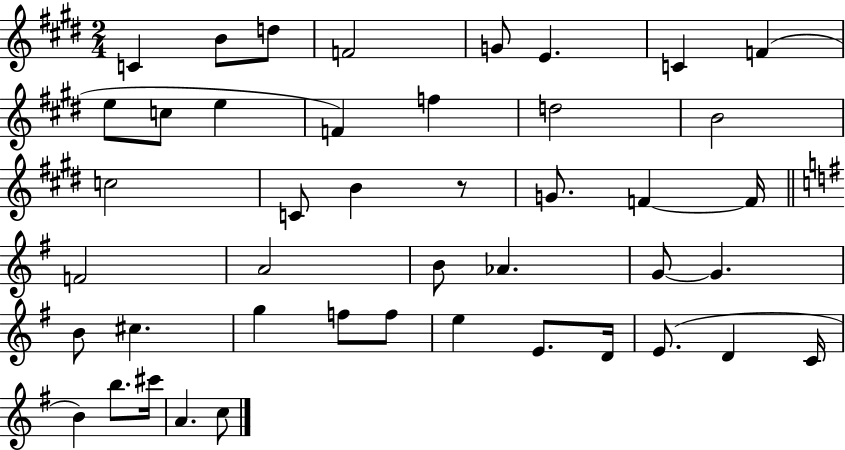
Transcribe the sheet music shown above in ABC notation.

X:1
T:
M:2/4
L:1/8
K:E
=C2 B =d | =F4 | =G E3 | =C2 (=F2 |
e =c e2 | =F2) =f2 | =d4 | B4 |
=c4 | =C B2 z | =G3/2 =F2- =F/2 ||
K:Em
=F4 | A4 | B _A3 | G- G3 |
B ^c3 | g2 =f =f | e2 E3/2 D/2 | (E3/2 D2 C/2 |
B2) b3/2 ^c'/2 | A3 c |]